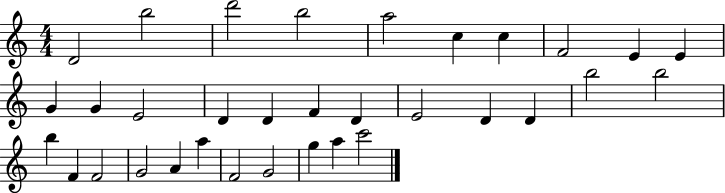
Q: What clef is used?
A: treble